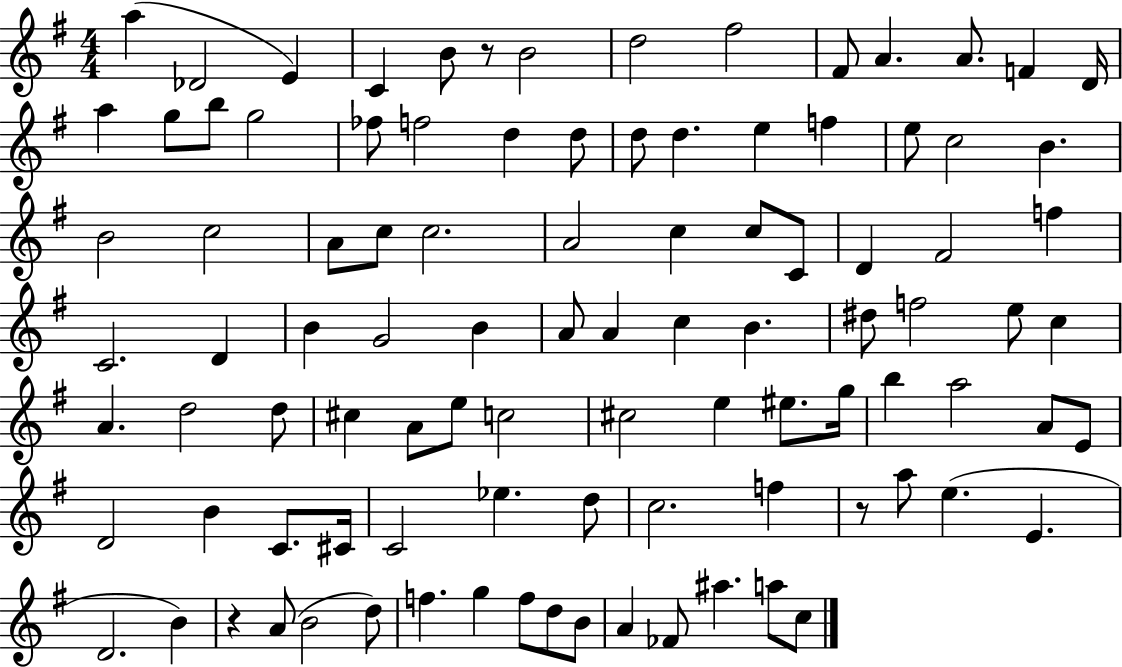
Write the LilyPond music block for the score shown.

{
  \clef treble
  \numericTimeSignature
  \time 4/4
  \key g \major
  a''4( des'2 e'4) | c'4 b'8 r8 b'2 | d''2 fis''2 | fis'8 a'4. a'8. f'4 d'16 | \break a''4 g''8 b''8 g''2 | fes''8 f''2 d''4 d''8 | d''8 d''4. e''4 f''4 | e''8 c''2 b'4. | \break b'2 c''2 | a'8 c''8 c''2. | a'2 c''4 c''8 c'8 | d'4 fis'2 f''4 | \break c'2. d'4 | b'4 g'2 b'4 | a'8 a'4 c''4 b'4. | dis''8 f''2 e''8 c''4 | \break a'4. d''2 d''8 | cis''4 a'8 e''8 c''2 | cis''2 e''4 eis''8. g''16 | b''4 a''2 a'8 e'8 | \break d'2 b'4 c'8. cis'16 | c'2 ees''4. d''8 | c''2. f''4 | r8 a''8 e''4.( e'4. | \break d'2. b'4) | r4 a'8( b'2 d''8) | f''4. g''4 f''8 d''8 b'8 | a'4 fes'8 ais''4. a''8 c''8 | \break \bar "|."
}